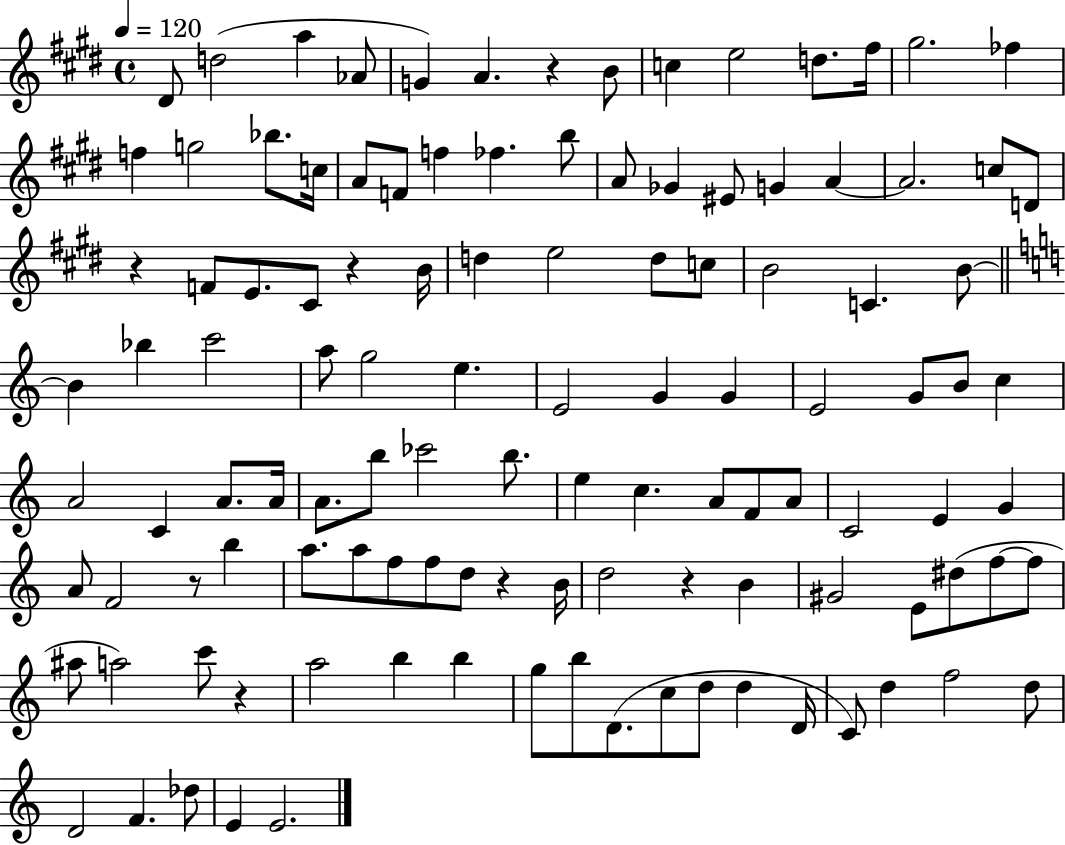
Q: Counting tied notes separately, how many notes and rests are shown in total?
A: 115